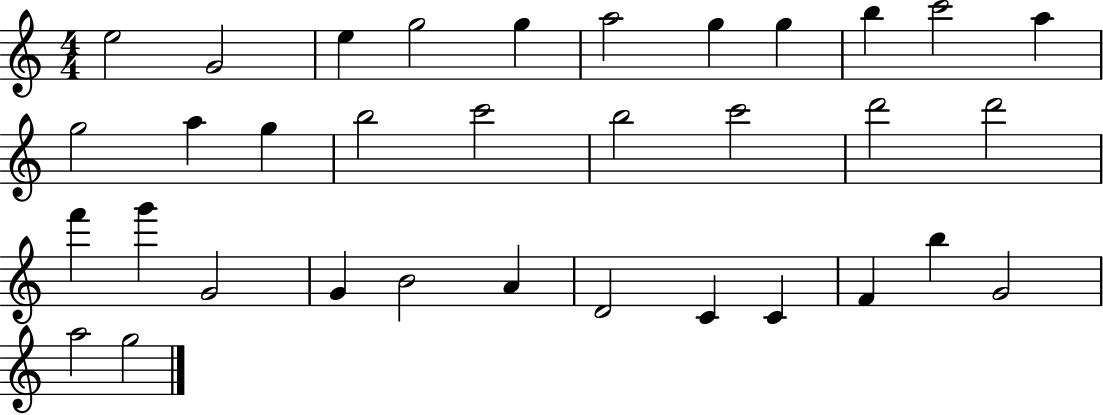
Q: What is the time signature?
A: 4/4